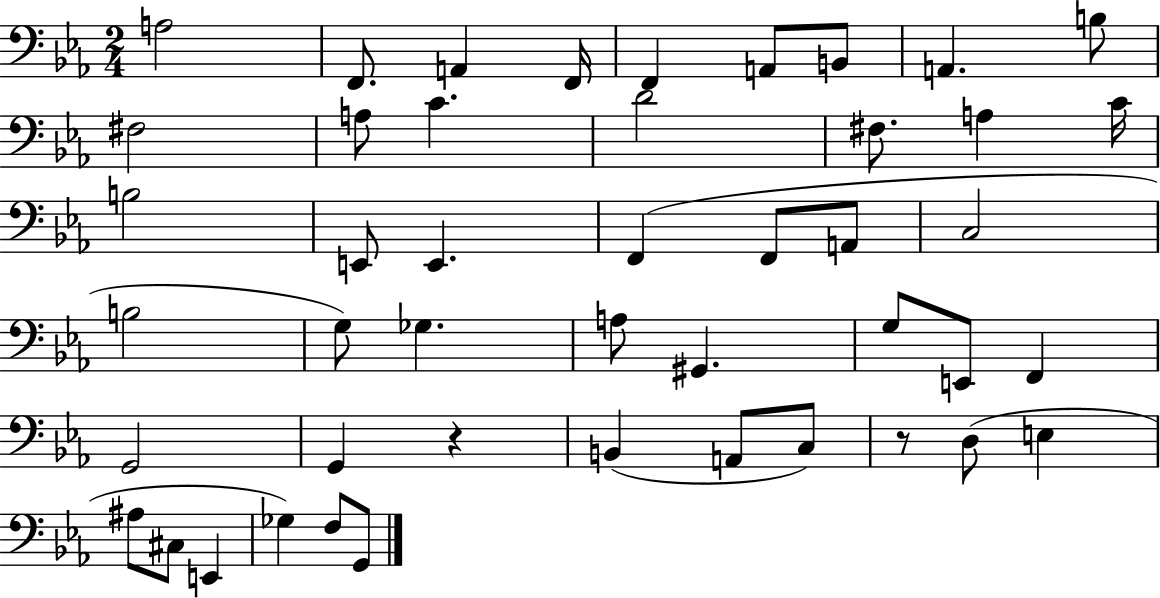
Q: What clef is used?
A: bass